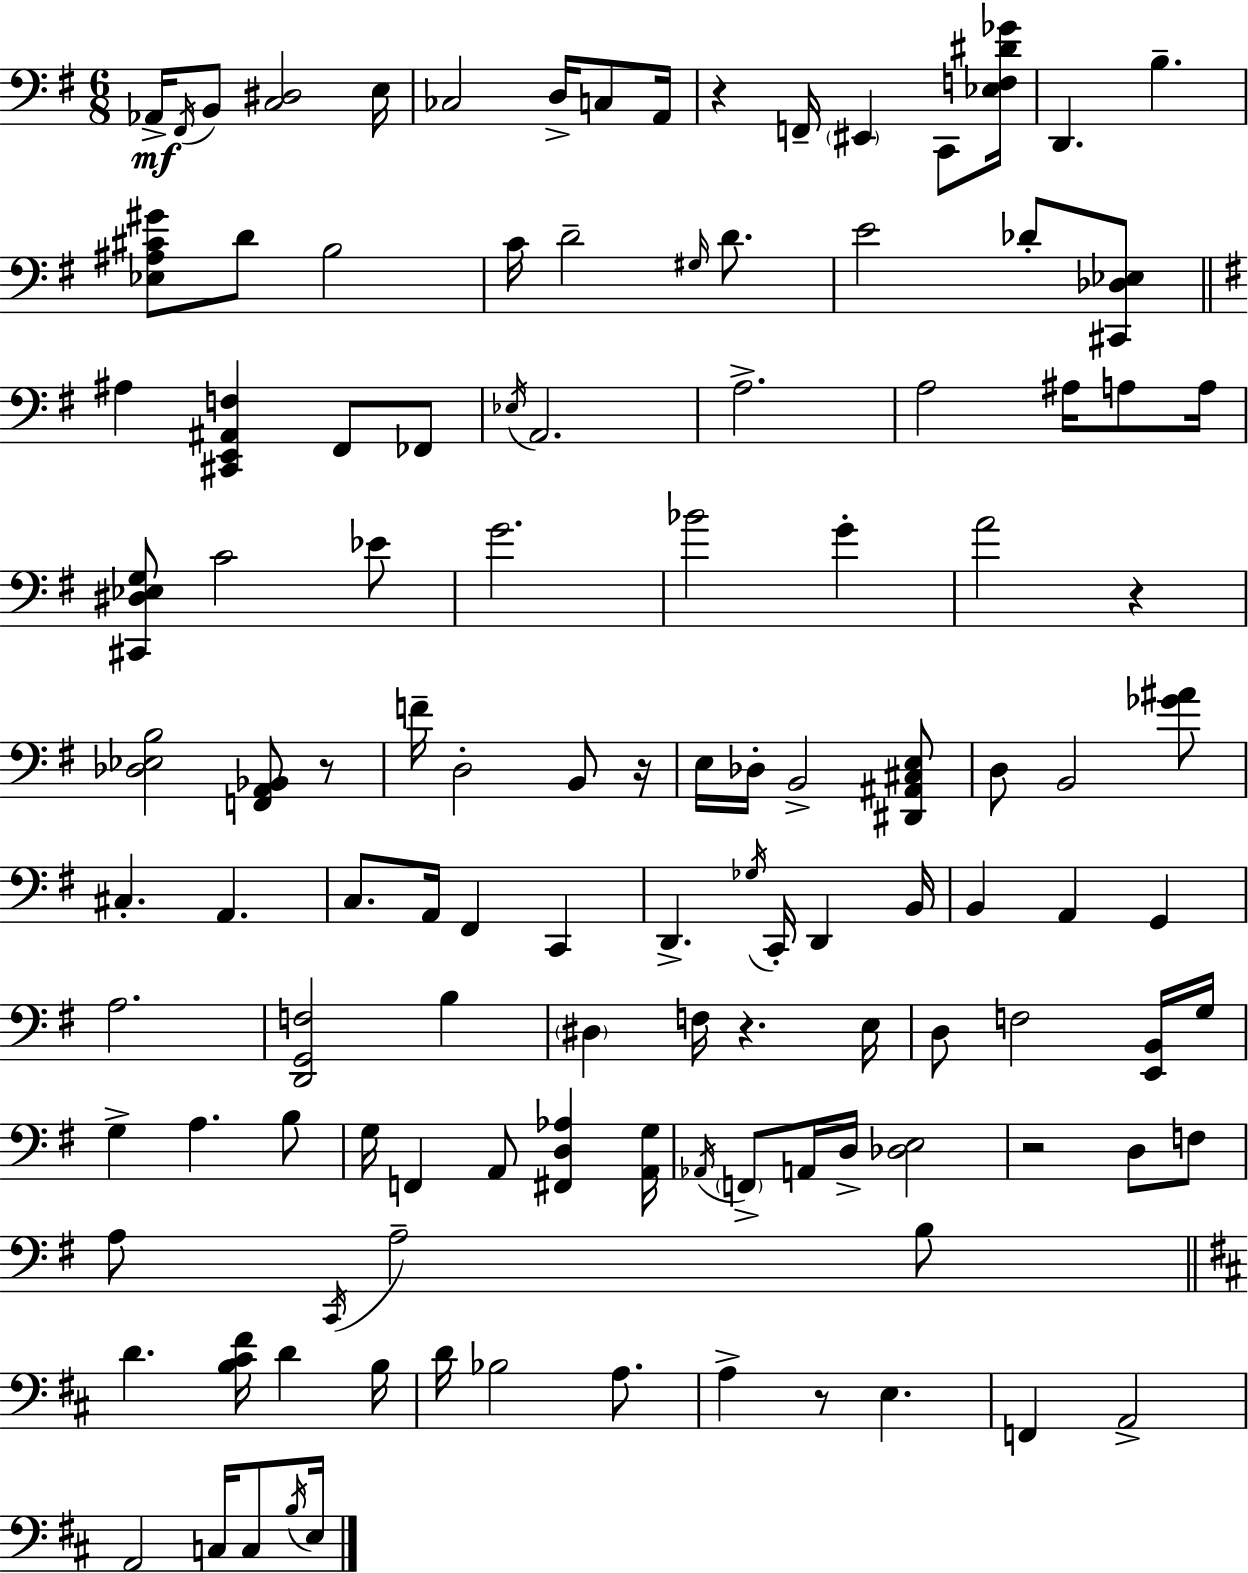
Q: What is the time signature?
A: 6/8